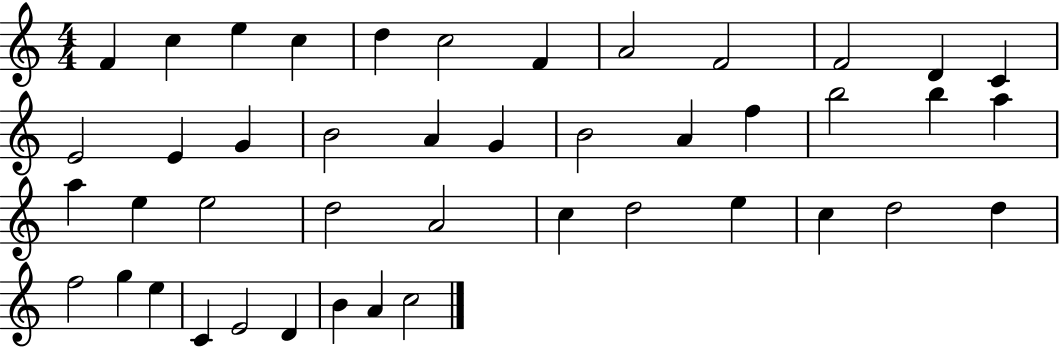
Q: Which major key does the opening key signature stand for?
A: C major